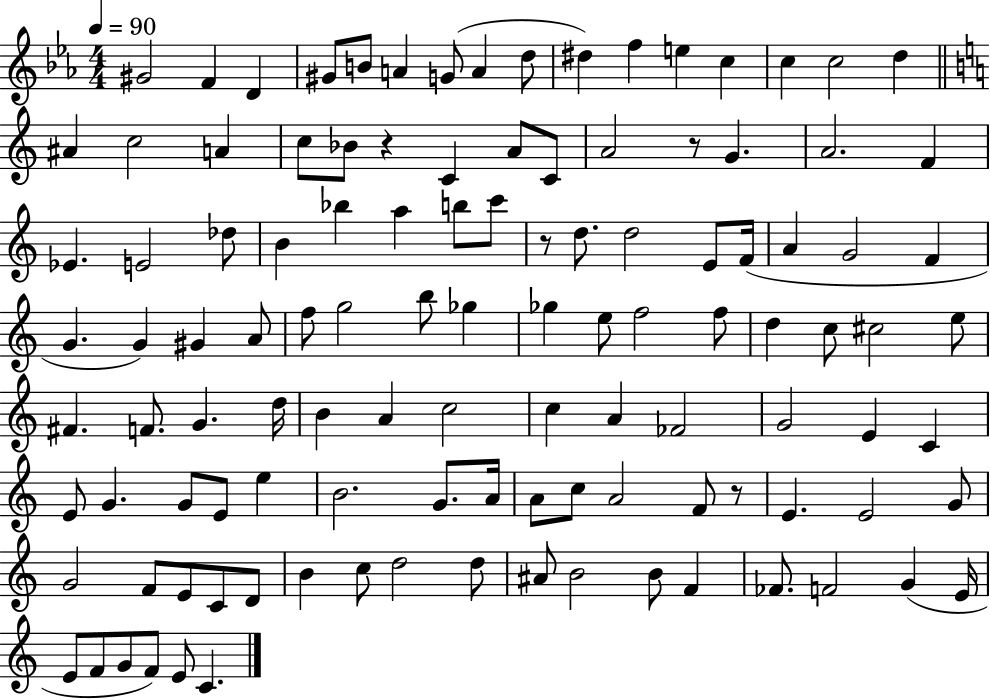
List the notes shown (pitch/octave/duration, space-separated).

G#4/h F4/q D4/q G#4/e B4/e A4/q G4/e A4/q D5/e D#5/q F5/q E5/q C5/q C5/q C5/h D5/q A#4/q C5/h A4/q C5/e Bb4/e R/q C4/q A4/e C4/e A4/h R/e G4/q. A4/h. F4/q Eb4/q. E4/h Db5/e B4/q Bb5/q A5/q B5/e C6/e R/e D5/e. D5/h E4/e F4/s A4/q G4/h F4/q G4/q. G4/q G#4/q A4/e F5/e G5/h B5/e Gb5/q Gb5/q E5/e F5/h F5/e D5/q C5/e C#5/h E5/e F#4/q. F4/e. G4/q. D5/s B4/q A4/q C5/h C5/q A4/q Fb4/h G4/h E4/q C4/q E4/e G4/q. G4/e E4/e E5/q B4/h. G4/e. A4/s A4/e C5/e A4/h F4/e R/e E4/q. E4/h G4/e G4/h F4/e E4/e C4/e D4/e B4/q C5/e D5/h D5/e A#4/e B4/h B4/e F4/q Fb4/e. F4/h G4/q E4/s E4/e F4/e G4/e F4/e E4/e C4/q.